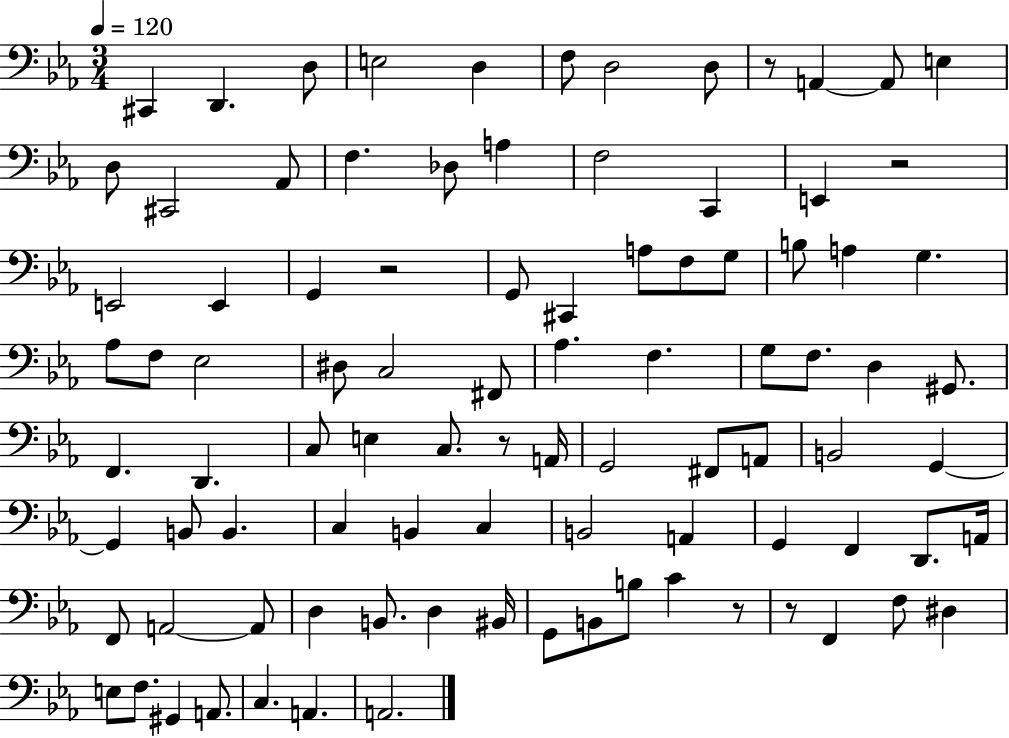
{
  \clef bass
  \numericTimeSignature
  \time 3/4
  \key ees \major
  \tempo 4 = 120
  cis,4 d,4. d8 | e2 d4 | f8 d2 d8 | r8 a,4~ a,8 e4 | \break d8 cis,2 aes,8 | f4. des8 a4 | f2 c,4 | e,4 r2 | \break e,2 e,4 | g,4 r2 | g,8 cis,4 a8 f8 g8 | b8 a4 g4. | \break aes8 f8 ees2 | dis8 c2 fis,8 | aes4. f4. | g8 f8. d4 gis,8. | \break f,4. d,4. | c8 e4 c8. r8 a,16 | g,2 fis,8 a,8 | b,2 g,4~ | \break g,4 b,8 b,4. | c4 b,4 c4 | b,2 a,4 | g,4 f,4 d,8. a,16 | \break f,8 a,2~ a,8 | d4 b,8. d4 bis,16 | g,8 b,8 b8 c'4 r8 | r8 f,4 f8 dis4 | \break e8 f8. gis,4 a,8. | c4. a,4. | a,2. | \bar "|."
}